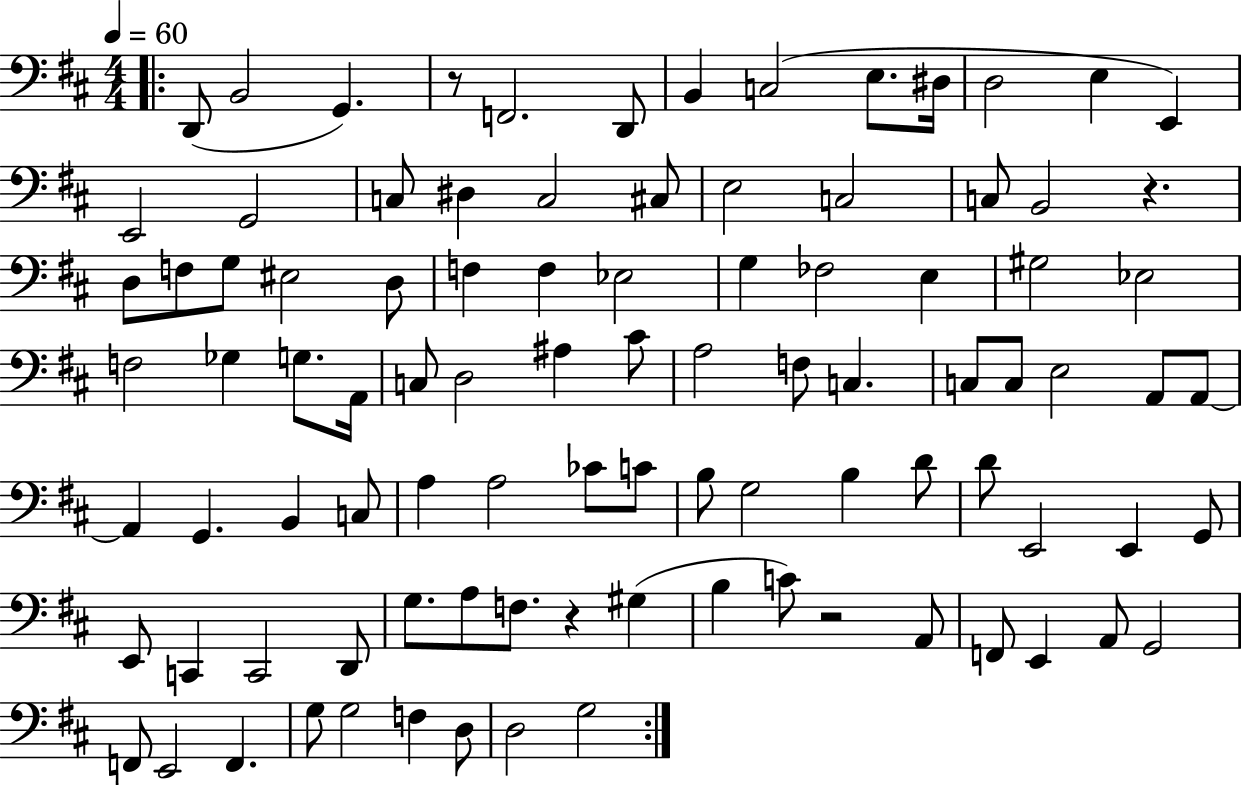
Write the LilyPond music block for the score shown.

{
  \clef bass
  \numericTimeSignature
  \time 4/4
  \key d \major
  \tempo 4 = 60
  \repeat volta 2 { \bar ".|:" d,8( b,2 g,4.) | r8 f,2. d,8 | b,4 c2( e8. dis16 | d2 e4 e,4) | \break e,2 g,2 | c8 dis4 c2 cis8 | e2 c2 | c8 b,2 r4. | \break d8 f8 g8 eis2 d8 | f4 f4 ees2 | g4 fes2 e4 | gis2 ees2 | \break f2 ges4 g8. a,16 | c8 d2 ais4 cis'8 | a2 f8 c4. | c8 c8 e2 a,8 a,8~ | \break a,4 g,4. b,4 c8 | a4 a2 ces'8 c'8 | b8 g2 b4 d'8 | d'8 e,2 e,4 g,8 | \break e,8 c,4 c,2 d,8 | g8. a8 f8. r4 gis4( | b4 c'8) r2 a,8 | f,8 e,4 a,8 g,2 | \break f,8 e,2 f,4. | g8 g2 f4 d8 | d2 g2 | }
}